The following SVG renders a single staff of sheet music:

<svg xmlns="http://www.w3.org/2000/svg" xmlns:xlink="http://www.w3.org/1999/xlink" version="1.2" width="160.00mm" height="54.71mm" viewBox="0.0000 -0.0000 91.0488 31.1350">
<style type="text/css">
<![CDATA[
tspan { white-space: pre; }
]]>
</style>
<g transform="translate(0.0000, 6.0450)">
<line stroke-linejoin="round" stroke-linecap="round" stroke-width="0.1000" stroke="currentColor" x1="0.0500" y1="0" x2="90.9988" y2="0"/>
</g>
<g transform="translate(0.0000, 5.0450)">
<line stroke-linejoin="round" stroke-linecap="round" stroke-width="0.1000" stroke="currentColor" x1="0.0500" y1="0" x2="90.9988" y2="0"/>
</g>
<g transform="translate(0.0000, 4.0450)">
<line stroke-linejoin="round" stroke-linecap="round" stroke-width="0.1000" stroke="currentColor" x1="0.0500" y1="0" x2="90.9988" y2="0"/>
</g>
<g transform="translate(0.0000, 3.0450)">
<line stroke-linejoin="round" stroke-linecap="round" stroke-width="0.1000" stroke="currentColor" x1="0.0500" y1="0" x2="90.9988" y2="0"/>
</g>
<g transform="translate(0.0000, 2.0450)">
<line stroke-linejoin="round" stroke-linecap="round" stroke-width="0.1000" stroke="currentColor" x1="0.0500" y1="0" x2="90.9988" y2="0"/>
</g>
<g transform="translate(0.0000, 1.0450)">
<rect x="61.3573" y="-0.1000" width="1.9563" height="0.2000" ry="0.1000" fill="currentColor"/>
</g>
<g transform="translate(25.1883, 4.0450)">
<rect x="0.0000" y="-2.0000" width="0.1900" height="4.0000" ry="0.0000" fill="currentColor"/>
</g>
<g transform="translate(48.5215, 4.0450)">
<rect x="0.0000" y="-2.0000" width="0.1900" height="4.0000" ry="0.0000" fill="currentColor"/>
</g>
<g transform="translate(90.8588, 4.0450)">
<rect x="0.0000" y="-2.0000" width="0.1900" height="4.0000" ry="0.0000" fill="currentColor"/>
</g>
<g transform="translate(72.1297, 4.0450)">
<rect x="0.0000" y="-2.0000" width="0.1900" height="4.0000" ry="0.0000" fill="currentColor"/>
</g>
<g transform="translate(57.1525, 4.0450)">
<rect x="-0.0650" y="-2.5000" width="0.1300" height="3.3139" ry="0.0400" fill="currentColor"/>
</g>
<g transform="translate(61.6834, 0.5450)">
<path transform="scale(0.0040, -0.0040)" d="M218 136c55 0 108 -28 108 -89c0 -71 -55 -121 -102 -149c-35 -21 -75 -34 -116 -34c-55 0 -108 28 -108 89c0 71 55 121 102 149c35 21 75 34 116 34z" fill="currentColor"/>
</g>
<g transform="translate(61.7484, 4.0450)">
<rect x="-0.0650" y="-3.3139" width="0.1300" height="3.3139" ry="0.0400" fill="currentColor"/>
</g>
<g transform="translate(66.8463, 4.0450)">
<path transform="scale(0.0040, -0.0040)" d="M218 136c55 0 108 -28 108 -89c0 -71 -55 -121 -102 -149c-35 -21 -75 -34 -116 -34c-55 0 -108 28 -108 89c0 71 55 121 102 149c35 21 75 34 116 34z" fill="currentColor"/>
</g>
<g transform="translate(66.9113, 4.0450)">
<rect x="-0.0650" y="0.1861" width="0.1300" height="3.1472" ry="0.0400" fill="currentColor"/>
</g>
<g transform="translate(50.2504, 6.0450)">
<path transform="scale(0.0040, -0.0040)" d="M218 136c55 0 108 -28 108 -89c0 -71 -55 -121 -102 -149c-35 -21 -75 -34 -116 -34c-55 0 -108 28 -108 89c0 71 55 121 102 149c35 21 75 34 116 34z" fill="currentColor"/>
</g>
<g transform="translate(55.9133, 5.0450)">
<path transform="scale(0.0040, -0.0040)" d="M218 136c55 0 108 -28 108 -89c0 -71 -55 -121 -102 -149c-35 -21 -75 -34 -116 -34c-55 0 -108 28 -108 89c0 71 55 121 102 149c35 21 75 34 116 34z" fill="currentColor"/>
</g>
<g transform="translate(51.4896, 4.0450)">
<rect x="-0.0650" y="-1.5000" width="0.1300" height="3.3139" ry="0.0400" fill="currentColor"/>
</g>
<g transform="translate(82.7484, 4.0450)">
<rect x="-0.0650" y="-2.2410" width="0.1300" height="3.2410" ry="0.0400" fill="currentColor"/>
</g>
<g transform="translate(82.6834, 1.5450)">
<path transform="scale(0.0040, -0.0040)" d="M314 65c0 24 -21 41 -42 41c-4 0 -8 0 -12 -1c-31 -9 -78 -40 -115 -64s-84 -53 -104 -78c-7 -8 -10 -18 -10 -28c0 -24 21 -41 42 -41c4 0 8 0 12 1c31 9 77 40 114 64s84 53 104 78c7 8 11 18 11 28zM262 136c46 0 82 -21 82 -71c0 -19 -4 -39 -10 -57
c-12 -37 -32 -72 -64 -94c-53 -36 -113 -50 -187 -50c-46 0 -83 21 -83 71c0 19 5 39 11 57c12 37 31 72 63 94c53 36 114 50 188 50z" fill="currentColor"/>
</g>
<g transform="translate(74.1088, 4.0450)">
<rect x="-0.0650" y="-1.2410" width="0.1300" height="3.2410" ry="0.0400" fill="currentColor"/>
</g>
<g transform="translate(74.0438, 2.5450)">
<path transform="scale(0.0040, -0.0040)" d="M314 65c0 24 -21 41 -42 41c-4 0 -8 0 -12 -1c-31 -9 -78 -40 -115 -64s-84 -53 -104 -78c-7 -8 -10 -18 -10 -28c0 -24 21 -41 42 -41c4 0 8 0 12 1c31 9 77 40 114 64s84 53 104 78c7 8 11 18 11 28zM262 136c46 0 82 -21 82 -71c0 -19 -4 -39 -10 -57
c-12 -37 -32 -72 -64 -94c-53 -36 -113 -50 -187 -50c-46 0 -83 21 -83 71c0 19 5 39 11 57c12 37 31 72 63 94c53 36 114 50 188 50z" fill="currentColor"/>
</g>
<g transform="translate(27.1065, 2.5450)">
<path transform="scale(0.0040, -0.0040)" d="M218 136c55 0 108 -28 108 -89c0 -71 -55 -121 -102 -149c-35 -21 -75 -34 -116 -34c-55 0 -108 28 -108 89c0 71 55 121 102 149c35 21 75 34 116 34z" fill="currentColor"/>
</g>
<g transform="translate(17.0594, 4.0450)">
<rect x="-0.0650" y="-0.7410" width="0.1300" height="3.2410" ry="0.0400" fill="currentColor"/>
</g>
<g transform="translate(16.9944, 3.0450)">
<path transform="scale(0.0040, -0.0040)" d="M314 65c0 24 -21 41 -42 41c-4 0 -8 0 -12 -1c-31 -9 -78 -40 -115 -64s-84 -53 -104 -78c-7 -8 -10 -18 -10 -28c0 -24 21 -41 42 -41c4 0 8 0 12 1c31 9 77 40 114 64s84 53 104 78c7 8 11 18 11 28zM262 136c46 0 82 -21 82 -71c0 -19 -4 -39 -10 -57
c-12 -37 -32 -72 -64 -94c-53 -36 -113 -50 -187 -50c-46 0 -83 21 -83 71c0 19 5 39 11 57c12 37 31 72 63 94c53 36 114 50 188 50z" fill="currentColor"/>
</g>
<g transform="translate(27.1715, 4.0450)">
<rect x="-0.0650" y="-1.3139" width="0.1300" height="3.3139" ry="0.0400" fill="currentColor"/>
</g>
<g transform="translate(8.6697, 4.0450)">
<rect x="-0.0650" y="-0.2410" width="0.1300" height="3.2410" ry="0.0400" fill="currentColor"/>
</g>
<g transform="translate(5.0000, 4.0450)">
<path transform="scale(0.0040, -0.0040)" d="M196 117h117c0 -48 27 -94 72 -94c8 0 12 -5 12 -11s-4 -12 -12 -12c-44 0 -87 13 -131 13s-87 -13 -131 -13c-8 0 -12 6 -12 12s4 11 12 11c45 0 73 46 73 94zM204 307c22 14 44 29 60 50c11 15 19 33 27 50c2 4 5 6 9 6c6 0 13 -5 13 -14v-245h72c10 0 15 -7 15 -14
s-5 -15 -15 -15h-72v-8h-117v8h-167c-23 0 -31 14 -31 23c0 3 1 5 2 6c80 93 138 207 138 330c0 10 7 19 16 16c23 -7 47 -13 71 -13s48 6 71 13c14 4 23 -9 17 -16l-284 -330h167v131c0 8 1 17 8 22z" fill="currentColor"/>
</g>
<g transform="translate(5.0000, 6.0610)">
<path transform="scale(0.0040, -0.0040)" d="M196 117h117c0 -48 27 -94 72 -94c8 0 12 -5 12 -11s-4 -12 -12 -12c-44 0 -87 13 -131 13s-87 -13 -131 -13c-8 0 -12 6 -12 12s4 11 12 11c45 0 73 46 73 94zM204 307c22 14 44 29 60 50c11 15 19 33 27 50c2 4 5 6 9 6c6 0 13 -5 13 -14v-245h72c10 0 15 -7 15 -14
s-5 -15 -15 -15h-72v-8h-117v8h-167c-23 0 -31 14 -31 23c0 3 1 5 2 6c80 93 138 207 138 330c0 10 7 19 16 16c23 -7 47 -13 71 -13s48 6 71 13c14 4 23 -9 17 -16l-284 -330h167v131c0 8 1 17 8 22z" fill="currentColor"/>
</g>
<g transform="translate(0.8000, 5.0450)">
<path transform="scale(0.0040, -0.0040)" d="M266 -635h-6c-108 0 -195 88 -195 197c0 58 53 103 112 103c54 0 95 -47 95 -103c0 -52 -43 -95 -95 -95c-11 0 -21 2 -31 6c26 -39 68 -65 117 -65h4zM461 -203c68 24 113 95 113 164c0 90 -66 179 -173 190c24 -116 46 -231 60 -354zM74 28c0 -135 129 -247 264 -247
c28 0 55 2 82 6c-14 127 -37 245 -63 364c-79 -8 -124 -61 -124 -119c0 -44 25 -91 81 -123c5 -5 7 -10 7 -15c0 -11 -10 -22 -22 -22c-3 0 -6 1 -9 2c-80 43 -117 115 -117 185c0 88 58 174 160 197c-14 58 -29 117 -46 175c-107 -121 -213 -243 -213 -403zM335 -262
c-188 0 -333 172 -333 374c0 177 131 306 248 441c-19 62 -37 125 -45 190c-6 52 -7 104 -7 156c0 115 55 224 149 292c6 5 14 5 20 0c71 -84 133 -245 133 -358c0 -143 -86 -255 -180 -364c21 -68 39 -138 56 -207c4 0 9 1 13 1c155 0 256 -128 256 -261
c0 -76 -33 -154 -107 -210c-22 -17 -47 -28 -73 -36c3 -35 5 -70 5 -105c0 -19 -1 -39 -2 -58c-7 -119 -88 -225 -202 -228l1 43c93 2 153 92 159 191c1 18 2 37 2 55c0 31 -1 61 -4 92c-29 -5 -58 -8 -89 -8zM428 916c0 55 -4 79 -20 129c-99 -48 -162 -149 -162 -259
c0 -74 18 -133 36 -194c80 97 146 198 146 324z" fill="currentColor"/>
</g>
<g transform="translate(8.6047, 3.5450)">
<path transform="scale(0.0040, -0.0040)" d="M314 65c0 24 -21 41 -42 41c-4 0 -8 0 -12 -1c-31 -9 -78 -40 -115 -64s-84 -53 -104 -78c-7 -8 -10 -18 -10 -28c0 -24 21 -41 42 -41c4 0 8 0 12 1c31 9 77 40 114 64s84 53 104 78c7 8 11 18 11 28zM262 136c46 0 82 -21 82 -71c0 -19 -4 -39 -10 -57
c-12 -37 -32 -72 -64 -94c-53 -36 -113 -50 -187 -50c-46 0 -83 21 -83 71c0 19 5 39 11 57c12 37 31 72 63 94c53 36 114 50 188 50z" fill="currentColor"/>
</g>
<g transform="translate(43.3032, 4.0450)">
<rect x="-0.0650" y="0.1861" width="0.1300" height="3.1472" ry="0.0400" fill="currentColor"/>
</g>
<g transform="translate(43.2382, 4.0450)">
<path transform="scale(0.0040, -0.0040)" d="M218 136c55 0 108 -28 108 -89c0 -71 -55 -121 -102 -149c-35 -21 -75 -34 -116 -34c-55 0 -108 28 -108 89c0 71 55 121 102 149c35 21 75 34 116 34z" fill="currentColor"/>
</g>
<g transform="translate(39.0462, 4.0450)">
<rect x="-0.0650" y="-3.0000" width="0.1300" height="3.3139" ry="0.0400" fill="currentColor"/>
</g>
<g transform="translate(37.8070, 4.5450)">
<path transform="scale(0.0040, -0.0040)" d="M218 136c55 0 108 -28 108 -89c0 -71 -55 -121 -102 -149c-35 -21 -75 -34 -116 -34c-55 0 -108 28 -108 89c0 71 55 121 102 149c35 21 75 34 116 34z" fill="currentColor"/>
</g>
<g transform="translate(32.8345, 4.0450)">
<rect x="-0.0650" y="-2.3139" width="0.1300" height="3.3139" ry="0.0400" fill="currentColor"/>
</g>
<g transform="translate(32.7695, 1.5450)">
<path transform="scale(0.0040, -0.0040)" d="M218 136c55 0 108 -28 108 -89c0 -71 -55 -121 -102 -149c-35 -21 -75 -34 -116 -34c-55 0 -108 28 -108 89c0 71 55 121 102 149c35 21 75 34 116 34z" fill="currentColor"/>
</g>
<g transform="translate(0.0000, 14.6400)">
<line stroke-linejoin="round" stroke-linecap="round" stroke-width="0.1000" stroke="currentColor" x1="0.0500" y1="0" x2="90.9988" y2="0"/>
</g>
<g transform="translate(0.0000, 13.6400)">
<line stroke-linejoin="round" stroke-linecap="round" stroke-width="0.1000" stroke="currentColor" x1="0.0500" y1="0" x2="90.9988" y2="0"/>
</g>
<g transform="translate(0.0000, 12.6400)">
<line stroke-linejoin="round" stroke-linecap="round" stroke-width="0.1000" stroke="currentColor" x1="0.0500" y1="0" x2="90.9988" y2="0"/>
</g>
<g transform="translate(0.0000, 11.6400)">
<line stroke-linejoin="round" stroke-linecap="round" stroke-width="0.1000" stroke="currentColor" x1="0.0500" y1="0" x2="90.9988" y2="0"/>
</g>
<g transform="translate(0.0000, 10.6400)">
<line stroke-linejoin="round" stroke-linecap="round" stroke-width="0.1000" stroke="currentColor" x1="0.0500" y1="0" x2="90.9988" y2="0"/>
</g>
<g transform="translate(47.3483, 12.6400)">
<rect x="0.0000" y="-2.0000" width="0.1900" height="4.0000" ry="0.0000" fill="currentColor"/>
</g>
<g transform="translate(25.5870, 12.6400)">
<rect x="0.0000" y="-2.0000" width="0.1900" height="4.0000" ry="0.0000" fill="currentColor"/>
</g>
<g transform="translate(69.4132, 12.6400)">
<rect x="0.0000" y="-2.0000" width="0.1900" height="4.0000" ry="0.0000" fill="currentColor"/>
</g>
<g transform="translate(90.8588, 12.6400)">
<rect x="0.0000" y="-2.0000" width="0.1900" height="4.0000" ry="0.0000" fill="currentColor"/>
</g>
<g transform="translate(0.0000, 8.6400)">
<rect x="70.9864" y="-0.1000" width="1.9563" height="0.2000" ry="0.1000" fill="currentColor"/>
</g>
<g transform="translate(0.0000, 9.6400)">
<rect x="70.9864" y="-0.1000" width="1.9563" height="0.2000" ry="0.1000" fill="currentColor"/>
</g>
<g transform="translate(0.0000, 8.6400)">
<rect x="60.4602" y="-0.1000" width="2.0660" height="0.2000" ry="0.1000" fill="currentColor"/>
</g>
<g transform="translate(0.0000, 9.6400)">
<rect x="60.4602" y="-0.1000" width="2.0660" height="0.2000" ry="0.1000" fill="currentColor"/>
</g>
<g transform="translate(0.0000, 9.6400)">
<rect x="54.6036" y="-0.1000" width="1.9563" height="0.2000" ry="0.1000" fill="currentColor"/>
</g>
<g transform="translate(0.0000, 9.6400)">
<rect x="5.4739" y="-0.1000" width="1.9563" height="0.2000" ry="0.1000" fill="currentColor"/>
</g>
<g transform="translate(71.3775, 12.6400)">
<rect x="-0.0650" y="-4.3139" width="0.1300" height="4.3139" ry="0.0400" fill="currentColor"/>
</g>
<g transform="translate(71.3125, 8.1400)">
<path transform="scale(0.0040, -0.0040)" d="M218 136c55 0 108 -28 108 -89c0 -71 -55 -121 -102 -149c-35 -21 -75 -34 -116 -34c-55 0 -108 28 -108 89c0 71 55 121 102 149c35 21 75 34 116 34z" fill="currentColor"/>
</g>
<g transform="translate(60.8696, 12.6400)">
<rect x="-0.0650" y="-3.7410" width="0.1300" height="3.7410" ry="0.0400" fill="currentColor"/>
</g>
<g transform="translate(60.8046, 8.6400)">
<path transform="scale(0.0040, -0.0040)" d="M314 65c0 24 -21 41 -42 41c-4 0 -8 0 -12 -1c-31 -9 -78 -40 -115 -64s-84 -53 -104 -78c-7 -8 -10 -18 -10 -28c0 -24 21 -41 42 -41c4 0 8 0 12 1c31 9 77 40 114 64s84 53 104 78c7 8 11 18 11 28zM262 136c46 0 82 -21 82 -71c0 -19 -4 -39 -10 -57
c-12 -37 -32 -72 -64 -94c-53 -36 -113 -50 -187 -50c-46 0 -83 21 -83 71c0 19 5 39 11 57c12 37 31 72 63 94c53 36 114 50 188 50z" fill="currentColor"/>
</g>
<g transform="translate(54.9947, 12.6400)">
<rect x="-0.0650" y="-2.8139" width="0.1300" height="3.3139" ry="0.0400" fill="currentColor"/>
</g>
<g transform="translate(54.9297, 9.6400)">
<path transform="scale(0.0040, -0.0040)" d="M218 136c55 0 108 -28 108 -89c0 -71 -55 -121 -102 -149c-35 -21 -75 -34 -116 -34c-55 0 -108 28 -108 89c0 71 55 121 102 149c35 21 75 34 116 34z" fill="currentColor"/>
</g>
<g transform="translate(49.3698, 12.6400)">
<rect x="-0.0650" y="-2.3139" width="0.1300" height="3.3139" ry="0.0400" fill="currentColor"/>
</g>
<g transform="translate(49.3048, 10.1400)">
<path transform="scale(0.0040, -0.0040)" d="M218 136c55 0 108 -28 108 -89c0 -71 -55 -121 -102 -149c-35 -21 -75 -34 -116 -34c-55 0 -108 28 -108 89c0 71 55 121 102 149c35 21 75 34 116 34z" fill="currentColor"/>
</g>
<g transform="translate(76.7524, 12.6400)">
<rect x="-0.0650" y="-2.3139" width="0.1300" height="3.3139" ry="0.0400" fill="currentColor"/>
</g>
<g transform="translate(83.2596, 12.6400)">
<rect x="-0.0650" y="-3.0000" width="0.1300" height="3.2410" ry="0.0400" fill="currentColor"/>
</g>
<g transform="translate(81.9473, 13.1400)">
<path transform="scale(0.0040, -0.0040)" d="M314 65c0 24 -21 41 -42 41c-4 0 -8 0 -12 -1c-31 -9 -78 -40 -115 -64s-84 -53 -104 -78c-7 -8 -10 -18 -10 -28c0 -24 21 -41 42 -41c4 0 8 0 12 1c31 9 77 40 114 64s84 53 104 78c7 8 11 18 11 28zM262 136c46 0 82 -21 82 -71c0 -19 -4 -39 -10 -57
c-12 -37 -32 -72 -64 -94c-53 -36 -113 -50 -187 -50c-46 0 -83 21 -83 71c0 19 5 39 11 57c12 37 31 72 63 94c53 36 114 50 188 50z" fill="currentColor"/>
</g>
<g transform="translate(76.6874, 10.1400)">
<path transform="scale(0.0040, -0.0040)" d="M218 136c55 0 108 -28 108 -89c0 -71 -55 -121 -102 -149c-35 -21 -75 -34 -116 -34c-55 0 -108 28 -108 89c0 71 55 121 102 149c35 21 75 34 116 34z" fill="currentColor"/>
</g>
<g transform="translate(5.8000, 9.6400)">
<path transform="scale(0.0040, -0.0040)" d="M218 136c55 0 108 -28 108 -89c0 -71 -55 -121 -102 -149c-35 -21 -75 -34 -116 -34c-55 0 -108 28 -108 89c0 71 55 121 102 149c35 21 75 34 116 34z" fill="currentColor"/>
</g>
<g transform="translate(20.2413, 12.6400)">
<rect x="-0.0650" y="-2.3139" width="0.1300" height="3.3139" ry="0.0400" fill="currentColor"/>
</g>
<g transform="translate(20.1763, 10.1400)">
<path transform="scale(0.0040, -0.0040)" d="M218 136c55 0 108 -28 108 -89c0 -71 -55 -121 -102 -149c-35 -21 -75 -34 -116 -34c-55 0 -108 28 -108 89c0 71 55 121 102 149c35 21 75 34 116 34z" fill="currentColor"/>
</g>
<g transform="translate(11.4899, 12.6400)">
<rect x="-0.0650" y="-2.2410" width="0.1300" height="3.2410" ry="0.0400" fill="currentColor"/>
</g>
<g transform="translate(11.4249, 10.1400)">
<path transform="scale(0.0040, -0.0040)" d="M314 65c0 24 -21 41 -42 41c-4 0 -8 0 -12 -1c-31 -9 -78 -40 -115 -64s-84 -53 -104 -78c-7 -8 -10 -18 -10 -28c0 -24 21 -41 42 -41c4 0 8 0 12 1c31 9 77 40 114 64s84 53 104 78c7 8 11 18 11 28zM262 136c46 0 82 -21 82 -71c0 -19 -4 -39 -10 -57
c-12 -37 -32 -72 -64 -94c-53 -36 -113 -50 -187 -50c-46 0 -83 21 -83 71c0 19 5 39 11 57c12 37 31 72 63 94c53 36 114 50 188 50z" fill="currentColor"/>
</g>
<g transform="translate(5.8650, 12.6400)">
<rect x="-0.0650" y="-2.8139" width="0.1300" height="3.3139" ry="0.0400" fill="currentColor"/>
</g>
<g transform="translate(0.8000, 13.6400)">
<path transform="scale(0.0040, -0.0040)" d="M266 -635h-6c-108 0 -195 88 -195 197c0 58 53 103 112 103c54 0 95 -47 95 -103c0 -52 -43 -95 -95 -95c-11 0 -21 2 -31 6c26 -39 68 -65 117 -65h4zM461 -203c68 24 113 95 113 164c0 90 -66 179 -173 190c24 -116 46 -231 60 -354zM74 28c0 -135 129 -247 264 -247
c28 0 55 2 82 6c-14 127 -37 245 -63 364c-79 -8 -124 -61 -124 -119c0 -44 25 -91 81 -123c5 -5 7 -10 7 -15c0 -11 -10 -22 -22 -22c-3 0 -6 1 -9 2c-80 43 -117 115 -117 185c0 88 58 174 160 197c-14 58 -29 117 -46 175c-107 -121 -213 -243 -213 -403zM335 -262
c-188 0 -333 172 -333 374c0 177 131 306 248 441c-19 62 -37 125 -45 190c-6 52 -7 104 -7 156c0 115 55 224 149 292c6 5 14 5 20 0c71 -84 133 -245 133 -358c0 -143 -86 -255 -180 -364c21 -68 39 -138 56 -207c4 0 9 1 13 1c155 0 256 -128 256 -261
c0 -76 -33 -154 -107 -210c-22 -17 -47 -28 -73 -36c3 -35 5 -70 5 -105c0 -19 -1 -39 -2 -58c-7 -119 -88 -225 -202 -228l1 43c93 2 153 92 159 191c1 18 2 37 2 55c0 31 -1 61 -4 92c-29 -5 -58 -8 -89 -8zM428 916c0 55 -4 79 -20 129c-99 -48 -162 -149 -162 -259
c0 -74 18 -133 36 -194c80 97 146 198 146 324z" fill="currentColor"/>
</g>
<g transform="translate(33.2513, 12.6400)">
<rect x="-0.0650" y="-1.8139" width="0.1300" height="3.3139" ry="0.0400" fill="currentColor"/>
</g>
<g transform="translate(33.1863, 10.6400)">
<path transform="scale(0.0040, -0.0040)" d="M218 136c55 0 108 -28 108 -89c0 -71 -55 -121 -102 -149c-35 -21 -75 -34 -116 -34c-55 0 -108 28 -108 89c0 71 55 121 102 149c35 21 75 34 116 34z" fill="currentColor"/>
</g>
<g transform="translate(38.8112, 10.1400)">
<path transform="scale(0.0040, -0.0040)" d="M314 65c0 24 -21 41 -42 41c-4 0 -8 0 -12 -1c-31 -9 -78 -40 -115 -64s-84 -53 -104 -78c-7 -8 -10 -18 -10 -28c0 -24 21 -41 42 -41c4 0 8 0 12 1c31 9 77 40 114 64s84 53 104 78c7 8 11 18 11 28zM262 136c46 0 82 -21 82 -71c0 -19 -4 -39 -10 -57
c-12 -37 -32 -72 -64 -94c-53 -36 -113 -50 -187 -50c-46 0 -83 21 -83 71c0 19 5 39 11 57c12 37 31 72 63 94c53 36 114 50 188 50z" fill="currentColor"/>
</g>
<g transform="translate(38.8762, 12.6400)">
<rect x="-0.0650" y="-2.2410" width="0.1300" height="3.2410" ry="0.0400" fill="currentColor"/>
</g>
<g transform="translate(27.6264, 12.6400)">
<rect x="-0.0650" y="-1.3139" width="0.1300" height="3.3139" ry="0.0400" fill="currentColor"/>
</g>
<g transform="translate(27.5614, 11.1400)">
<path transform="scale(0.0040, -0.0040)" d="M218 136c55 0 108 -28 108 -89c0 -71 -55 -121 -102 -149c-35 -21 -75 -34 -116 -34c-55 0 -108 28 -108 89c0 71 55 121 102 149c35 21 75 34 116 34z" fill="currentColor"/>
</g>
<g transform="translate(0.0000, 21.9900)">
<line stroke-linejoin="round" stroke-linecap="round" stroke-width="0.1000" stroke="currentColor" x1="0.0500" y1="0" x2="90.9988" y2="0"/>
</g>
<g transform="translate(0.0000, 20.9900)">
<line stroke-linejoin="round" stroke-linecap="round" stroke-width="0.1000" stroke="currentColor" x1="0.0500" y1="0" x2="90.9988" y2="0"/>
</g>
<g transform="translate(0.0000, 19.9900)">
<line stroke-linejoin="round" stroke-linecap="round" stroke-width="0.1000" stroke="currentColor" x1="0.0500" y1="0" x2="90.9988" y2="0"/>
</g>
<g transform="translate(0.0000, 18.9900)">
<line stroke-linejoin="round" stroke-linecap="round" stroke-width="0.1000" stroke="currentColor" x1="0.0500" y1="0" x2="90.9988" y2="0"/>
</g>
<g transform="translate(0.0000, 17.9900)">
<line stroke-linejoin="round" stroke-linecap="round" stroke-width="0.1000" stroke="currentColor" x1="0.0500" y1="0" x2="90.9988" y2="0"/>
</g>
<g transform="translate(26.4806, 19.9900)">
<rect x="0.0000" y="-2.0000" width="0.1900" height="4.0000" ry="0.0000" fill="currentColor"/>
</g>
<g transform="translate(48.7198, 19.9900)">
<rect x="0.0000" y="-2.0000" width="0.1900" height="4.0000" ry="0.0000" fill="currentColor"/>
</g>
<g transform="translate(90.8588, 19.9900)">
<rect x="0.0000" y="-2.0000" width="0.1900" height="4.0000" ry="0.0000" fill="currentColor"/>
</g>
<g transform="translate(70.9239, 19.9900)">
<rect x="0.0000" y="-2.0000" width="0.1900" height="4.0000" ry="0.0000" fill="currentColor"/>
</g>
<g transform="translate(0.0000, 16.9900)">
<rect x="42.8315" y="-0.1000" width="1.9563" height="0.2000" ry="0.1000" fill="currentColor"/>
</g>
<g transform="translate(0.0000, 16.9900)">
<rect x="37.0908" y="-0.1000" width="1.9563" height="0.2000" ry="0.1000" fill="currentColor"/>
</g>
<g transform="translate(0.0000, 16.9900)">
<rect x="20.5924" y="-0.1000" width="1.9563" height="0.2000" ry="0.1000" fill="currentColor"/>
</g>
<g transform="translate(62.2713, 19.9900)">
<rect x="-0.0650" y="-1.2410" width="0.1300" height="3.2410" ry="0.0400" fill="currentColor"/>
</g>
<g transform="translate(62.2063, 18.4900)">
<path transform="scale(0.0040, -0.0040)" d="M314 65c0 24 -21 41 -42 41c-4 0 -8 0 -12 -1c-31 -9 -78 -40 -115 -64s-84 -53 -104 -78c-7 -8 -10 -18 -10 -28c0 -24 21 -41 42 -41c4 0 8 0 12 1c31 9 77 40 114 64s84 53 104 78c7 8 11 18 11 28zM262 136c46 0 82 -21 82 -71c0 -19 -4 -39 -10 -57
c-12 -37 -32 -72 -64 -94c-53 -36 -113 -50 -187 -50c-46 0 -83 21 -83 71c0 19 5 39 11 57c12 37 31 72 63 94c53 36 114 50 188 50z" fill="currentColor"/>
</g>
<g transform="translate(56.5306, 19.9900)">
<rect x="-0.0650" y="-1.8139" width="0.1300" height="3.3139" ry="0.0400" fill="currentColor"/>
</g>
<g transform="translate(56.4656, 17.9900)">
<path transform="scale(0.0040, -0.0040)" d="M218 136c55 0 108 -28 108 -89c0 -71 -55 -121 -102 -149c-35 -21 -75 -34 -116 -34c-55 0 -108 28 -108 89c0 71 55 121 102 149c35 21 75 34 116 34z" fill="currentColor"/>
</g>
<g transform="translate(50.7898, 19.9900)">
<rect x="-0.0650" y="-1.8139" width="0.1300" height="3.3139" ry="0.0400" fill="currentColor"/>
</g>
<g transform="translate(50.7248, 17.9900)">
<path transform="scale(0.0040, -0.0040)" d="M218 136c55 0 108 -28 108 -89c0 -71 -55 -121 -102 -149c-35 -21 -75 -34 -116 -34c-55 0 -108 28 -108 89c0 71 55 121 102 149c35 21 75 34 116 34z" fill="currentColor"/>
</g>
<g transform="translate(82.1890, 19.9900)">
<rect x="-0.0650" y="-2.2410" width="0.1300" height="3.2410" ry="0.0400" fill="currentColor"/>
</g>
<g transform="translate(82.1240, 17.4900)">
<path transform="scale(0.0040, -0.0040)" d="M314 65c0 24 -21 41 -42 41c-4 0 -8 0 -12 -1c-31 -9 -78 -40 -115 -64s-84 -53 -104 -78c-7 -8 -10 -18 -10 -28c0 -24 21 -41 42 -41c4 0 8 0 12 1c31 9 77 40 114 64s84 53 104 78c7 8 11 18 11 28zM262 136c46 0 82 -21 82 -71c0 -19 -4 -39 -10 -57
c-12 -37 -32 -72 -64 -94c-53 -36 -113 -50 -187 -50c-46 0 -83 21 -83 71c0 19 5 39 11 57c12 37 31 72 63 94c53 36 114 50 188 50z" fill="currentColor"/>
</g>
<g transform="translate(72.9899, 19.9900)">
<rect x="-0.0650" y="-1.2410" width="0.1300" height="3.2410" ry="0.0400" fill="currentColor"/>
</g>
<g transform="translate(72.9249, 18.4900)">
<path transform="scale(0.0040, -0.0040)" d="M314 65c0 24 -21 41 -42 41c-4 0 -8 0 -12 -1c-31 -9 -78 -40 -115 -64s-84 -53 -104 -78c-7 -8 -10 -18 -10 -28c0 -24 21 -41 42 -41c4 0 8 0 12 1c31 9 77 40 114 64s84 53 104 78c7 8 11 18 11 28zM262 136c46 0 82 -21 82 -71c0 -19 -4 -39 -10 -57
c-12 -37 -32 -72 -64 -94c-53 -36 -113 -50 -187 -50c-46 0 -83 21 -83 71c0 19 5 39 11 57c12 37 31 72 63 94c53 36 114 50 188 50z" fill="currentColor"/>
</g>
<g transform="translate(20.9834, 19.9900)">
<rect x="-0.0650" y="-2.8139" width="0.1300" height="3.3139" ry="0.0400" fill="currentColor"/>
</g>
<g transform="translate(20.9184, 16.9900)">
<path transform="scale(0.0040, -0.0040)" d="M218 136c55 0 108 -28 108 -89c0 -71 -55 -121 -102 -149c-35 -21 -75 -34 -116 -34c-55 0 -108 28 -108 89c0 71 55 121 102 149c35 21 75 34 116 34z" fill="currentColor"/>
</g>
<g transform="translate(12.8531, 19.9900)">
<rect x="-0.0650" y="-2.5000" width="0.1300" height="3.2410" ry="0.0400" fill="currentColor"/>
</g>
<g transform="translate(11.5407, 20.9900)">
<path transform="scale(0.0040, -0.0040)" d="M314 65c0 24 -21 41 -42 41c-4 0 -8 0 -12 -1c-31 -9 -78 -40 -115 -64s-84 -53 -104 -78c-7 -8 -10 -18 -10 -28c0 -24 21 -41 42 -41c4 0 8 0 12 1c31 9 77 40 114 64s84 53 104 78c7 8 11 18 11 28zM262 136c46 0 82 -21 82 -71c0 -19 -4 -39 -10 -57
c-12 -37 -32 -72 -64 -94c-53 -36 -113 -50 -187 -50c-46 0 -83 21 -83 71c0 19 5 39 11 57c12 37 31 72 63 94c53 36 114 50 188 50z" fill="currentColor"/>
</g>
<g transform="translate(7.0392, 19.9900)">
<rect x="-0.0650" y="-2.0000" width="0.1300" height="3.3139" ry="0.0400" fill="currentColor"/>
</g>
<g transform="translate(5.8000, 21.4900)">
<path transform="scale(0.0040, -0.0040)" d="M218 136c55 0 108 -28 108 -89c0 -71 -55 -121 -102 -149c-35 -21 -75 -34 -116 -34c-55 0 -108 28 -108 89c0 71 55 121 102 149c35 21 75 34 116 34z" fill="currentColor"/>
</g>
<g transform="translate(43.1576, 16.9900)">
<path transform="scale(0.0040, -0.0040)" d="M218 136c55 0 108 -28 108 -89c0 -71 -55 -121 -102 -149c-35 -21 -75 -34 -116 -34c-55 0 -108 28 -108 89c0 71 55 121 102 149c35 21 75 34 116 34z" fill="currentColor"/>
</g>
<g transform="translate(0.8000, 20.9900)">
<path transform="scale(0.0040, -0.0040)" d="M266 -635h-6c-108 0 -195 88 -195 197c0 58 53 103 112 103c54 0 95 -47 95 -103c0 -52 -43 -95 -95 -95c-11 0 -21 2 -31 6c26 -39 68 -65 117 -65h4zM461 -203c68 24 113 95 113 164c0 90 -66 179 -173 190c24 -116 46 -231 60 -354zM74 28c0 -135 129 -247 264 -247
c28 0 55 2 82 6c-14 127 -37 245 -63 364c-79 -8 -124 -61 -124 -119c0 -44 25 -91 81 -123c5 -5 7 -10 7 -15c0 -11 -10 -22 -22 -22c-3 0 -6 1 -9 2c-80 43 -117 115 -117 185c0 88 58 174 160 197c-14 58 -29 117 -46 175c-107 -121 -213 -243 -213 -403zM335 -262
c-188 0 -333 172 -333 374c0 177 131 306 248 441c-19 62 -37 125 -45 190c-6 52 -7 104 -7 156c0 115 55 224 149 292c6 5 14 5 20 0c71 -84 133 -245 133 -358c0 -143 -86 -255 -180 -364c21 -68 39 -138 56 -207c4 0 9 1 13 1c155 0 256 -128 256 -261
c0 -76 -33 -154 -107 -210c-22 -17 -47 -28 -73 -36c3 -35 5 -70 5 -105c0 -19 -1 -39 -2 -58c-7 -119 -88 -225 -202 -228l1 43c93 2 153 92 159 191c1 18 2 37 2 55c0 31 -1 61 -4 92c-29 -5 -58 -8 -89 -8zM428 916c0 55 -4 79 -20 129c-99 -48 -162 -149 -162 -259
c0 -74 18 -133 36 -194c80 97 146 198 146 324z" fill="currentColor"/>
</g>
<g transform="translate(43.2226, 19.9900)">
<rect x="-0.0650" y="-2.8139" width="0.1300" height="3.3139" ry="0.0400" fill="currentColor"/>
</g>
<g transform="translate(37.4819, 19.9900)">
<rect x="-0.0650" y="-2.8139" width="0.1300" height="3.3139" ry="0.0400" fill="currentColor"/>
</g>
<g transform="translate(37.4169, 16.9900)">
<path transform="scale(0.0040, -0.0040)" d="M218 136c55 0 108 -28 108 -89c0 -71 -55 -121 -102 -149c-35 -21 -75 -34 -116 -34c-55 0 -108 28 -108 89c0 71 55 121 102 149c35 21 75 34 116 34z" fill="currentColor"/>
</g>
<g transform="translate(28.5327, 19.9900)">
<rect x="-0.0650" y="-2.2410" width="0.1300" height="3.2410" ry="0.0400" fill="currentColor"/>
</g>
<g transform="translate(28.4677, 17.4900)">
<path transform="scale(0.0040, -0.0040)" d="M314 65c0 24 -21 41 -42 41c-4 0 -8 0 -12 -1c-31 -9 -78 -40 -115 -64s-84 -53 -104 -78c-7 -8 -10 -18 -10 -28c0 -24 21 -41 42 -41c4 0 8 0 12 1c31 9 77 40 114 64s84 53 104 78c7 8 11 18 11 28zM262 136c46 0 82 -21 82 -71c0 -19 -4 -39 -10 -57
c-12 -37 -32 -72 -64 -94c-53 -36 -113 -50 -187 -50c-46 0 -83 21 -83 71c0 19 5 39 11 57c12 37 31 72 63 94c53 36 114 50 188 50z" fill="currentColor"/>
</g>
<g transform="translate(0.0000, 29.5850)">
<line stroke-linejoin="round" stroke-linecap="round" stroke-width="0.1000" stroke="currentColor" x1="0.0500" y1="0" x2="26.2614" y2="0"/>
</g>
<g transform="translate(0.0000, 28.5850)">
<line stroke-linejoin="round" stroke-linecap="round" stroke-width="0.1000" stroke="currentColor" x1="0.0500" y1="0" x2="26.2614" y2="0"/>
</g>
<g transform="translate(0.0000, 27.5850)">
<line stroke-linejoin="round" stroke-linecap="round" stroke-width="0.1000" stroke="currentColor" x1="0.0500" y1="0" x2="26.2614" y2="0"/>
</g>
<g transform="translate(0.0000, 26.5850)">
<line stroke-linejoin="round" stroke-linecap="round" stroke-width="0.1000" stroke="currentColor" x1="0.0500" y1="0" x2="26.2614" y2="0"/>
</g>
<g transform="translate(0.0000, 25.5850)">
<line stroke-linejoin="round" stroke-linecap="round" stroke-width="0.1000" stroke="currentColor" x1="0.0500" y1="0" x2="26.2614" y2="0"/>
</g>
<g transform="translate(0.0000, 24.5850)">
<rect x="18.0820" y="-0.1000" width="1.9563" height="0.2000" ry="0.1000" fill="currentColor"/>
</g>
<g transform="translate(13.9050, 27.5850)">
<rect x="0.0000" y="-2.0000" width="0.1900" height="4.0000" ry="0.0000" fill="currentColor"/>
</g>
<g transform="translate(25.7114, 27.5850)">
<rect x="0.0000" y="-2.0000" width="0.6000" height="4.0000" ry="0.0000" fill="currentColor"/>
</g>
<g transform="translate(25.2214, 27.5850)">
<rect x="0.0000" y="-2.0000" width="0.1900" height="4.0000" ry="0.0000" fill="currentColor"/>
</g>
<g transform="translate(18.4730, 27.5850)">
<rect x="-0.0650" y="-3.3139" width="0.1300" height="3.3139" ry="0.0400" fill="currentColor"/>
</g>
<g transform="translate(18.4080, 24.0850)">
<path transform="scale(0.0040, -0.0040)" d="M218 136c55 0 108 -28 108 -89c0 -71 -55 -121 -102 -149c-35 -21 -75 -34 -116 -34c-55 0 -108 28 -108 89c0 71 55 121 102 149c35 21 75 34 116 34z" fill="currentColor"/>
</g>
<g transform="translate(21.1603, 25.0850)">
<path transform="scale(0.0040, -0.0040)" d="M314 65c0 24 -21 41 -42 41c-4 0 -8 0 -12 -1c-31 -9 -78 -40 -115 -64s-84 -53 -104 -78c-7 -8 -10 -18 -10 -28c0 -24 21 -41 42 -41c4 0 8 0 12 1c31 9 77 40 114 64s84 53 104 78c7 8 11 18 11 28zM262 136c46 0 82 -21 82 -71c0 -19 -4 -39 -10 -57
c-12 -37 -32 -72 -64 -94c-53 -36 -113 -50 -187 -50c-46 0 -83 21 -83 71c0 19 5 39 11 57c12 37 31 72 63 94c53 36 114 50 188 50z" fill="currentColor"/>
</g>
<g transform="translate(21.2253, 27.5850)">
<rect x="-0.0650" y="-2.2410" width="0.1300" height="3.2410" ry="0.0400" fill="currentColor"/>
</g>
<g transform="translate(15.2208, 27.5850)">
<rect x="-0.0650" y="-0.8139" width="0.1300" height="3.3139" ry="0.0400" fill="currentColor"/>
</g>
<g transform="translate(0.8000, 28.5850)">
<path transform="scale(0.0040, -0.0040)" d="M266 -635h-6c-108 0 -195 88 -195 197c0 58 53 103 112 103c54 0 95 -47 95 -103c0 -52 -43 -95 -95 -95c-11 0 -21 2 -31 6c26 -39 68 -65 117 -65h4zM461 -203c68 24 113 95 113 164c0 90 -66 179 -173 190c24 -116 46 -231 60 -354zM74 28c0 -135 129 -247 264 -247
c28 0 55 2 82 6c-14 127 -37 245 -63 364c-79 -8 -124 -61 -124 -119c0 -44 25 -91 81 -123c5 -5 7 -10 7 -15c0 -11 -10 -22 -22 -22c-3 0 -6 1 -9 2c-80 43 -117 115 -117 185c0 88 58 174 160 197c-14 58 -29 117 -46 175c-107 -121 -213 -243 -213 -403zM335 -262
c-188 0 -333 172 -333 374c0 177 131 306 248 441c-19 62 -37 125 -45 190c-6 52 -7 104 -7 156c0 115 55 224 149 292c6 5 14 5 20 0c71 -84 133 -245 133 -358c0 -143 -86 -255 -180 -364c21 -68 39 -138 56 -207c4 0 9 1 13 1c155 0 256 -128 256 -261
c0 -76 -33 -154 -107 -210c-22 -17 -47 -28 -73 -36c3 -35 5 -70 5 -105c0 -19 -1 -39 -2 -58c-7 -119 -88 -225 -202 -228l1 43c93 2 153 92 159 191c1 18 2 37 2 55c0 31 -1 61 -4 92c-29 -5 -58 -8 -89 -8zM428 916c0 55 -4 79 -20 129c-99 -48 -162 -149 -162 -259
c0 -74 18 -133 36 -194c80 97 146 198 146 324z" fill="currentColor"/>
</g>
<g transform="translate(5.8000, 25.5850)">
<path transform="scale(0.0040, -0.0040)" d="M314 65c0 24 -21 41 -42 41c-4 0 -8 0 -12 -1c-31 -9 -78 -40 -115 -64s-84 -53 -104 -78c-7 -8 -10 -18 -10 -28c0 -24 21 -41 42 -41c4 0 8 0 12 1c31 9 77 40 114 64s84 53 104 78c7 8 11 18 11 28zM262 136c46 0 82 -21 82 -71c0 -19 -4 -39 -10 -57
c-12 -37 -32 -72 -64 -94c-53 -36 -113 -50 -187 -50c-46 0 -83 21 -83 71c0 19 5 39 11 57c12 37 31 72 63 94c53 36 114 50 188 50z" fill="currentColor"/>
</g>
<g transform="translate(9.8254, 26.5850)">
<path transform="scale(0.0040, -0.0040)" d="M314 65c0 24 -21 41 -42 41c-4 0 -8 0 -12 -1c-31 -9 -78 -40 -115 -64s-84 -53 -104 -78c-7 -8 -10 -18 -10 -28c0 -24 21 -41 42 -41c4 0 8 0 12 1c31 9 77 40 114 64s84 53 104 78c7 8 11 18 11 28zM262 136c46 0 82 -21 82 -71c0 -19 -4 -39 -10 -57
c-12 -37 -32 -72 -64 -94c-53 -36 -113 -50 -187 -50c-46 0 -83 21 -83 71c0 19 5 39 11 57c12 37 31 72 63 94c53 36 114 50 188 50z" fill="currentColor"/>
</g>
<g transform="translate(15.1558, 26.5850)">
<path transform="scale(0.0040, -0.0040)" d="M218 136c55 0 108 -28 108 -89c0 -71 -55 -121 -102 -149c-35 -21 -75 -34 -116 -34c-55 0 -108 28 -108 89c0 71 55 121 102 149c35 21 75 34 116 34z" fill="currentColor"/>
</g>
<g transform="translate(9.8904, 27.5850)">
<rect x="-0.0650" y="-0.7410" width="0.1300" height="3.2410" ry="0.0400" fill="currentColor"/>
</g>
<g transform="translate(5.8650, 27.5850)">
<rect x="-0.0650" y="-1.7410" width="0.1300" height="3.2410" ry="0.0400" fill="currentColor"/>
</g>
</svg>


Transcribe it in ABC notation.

X:1
T:
M:4/4
L:1/8
K:C
c4 d4 | e2 g2 A2 B2 | E2 G2 b2 B2 | e4 g4 |
a2 g4 g2 | e2 f2 g4 | g2 a2 c'4 | d'2 g2 A4 |
F2 G4 a2 | g4 a2 a2 | f2 f2 e4 | e4 g4 |
f4 d4 | d2 b2 g4 |]